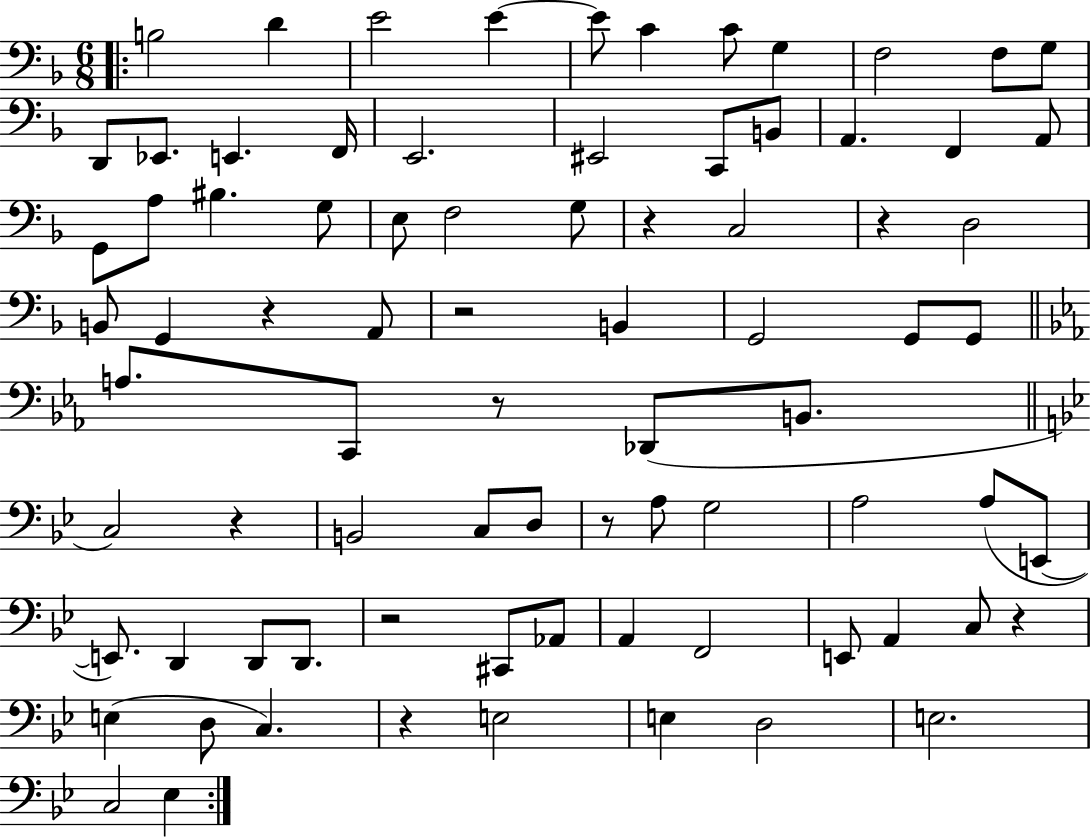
X:1
T:
M:6/8
L:1/8
K:F clef=bass
|: =B,4 D2 | E4 E2- | E C2 C G,2 | F,4 F, G, |
D,, _E,,3/2 =E,,3 F,,/2 | E,,6 | ^E,,4 C,, =B,, | A,,3 F,,2 A,, |
G,, A, ^B,3 G, | E, F,4 G, | z2 C,4 | z2 D,4 |
=B,, G,,2 z2 A,, | z4 =B,,2 | G,,4 G,, G,, ||
K:Cm clef=bass
=A,3/2 C,, z (_D,, =B,,3/2 ||
K:Bb clef=bass
C,4) z2 | =B,,4 C, D, | z A, G,4 | A,4 (A, =E,,- |
=E,,3/2) D,,2 D,, D,,3/2 | z4 ^C,, _A,, | A,,2 F,,4 | =E,, A,,2 C, z2 |
(=E,2 D, C,3) | z2 =E,4 | =E,2 D,4 | =E,6 |
C,4 E,2 :|